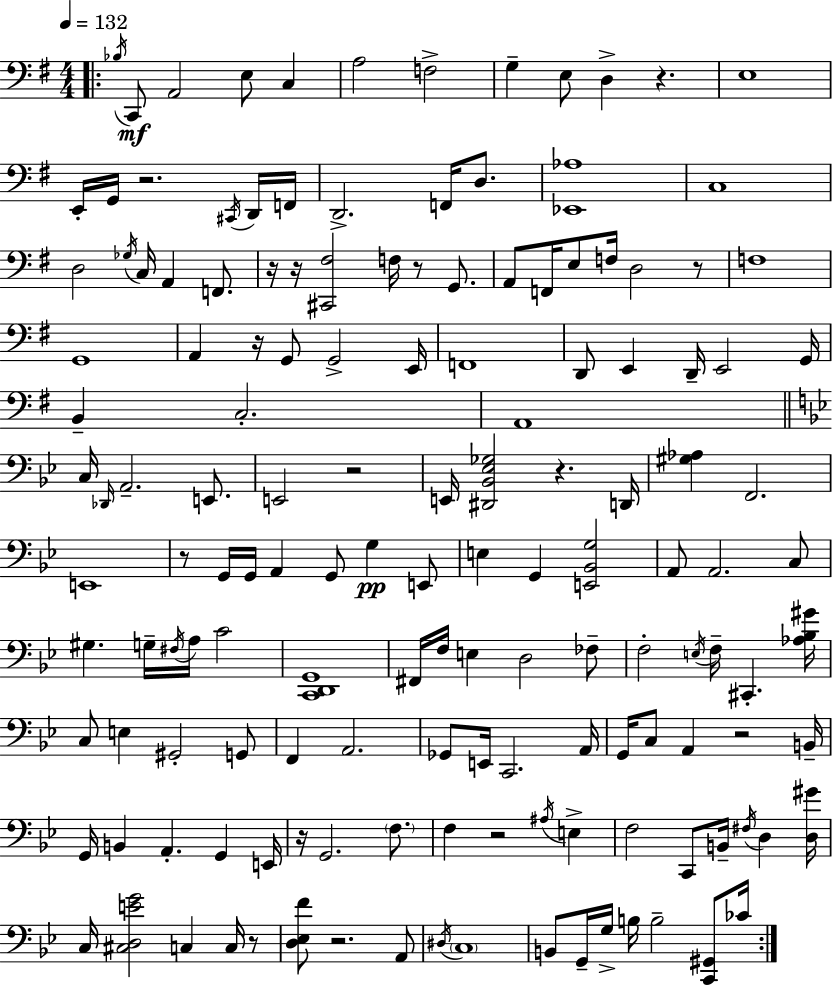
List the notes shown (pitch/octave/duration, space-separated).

{Bb3/s} C2/e A2/h E3/e C3/q A3/h F3/h G3/q E3/e D3/q R/q. E3/w E2/s G2/s R/h. {C#2/s} D2/s F2/s D2/h. F2/s D3/e. [Eb2,Ab3]/w C3/w D3/h {Gb3/s} C3/s A2/q F2/e. R/s R/s [C#2,F#3]/h F3/s R/e G2/e. A2/e F2/s E3/e F3/s D3/h R/e F3/w G2/w A2/q R/s G2/e G2/h E2/s F2/w D2/e E2/q D2/s E2/h G2/s B2/q C3/h. A2/w C3/s {Db2/s} A2/h. E2/e. E2/h R/h E2/s [D#2,Bb2,Eb3,Gb3]/h R/q. D2/s [G#3,Ab3]/q F2/h. E2/w R/e G2/s G2/s A2/q G2/e G3/q E2/e E3/q G2/q [E2,Bb2,G3]/h A2/e A2/h. C3/e G#3/q. G3/s {F#3/s} A3/s C4/h [C2,D2,G2]/w F#2/s F3/s E3/q D3/h Fb3/e F3/h {E3/s} F3/s C#2/q. [Ab3,Bb3,G#4]/s C3/e E3/q G#2/h G2/e F2/q A2/h. Gb2/e E2/s C2/h. A2/s G2/s C3/e A2/q R/h B2/s G2/s B2/q A2/q. G2/q E2/s R/s G2/h. F3/e. F3/q R/h {A#3/s} E3/q F3/h C2/e B2/s {F#3/s} D3/q [D3,G#4]/s C3/s [C#3,D3,E4,G4]/h C3/q C3/s R/e [D3,Eb3,F4]/e R/h. A2/e {D#3/s} C3/w B2/e G2/s G3/s B3/s B3/h [C2,G#2]/e Cb4/s